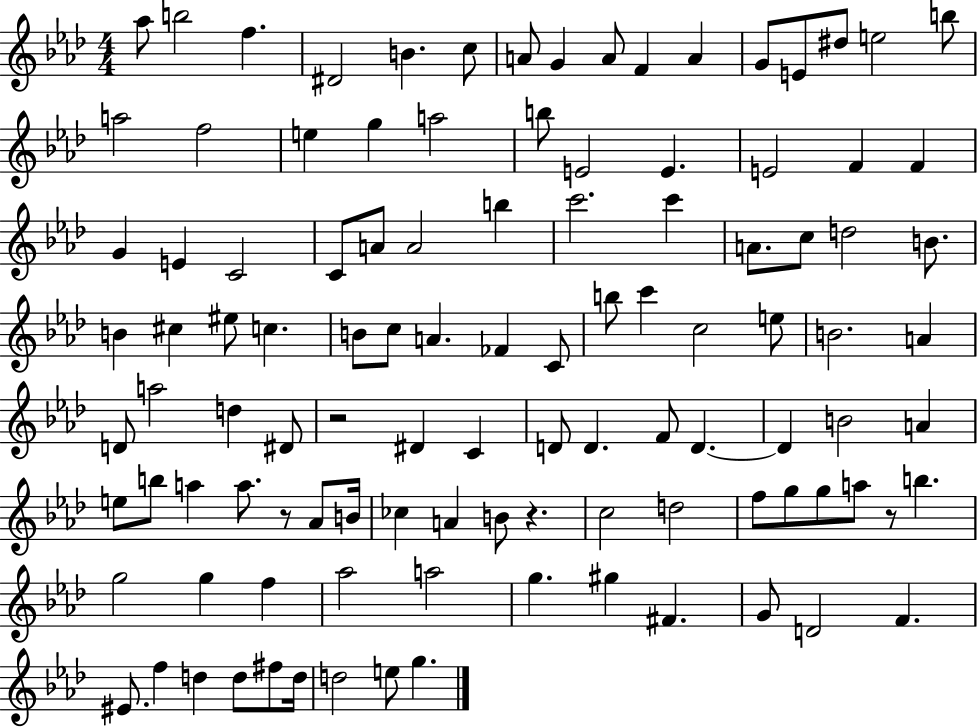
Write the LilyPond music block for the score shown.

{
  \clef treble
  \numericTimeSignature
  \time 4/4
  \key aes \major
  aes''8 b''2 f''4. | dis'2 b'4. c''8 | a'8 g'4 a'8 f'4 a'4 | g'8 e'8 dis''8 e''2 b''8 | \break a''2 f''2 | e''4 g''4 a''2 | b''8 e'2 e'4. | e'2 f'4 f'4 | \break g'4 e'4 c'2 | c'8 a'8 a'2 b''4 | c'''2. c'''4 | a'8. c''8 d''2 b'8. | \break b'4 cis''4 eis''8 c''4. | b'8 c''8 a'4. fes'4 c'8 | b''8 c'''4 c''2 e''8 | b'2. a'4 | \break d'8 a''2 d''4 dis'8 | r2 dis'4 c'4 | d'8 d'4. f'8 d'4.~ | d'4 b'2 a'4 | \break e''8 b''8 a''4 a''8. r8 aes'8 b'16 | ces''4 a'4 b'8 r4. | c''2 d''2 | f''8 g''8 g''8 a''8 r8 b''4. | \break g''2 g''4 f''4 | aes''2 a''2 | g''4. gis''4 fis'4. | g'8 d'2 f'4. | \break eis'8. f''4 d''4 d''8 fis''8 d''16 | d''2 e''8 g''4. | \bar "|."
}